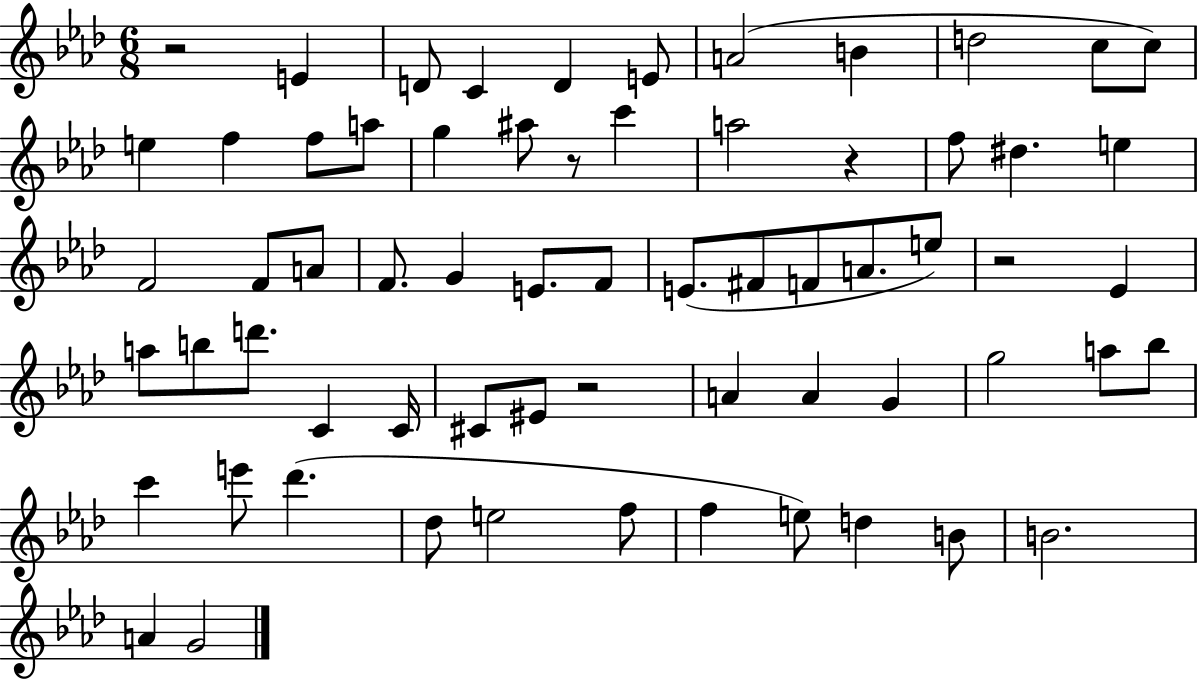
{
  \clef treble
  \numericTimeSignature
  \time 6/8
  \key aes \major
  r2 e'4 | d'8 c'4 d'4 e'8 | a'2( b'4 | d''2 c''8 c''8) | \break e''4 f''4 f''8 a''8 | g''4 ais''8 r8 c'''4 | a''2 r4 | f''8 dis''4. e''4 | \break f'2 f'8 a'8 | f'8. g'4 e'8. f'8 | e'8.( fis'8 f'8 a'8. e''8) | r2 ees'4 | \break a''8 b''8 d'''8. c'4 c'16 | cis'8 eis'8 r2 | a'4 a'4 g'4 | g''2 a''8 bes''8 | \break c'''4 e'''8 des'''4.( | des''8 e''2 f''8 | f''4 e''8) d''4 b'8 | b'2. | \break a'4 g'2 | \bar "|."
}